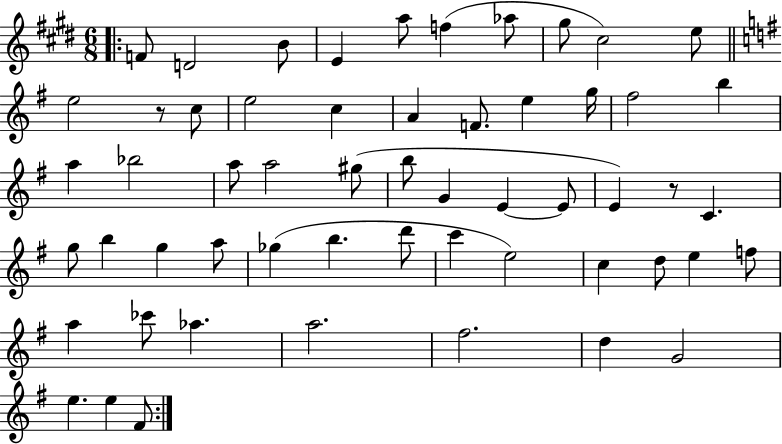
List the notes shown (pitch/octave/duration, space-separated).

F4/e D4/h B4/e E4/q A5/e F5/q Ab5/e G#5/e C#5/h E5/e E5/h R/e C5/e E5/h C5/q A4/q F4/e. E5/q G5/s F#5/h B5/q A5/q Bb5/h A5/e A5/h G#5/e B5/e G4/q E4/q E4/e E4/q R/e C4/q. G5/e B5/q G5/q A5/e Gb5/q B5/q. D6/e C6/q E5/h C5/q D5/e E5/q F5/e A5/q Cb6/e Ab5/q. A5/h. F#5/h. D5/q G4/h E5/q. E5/q F#4/e